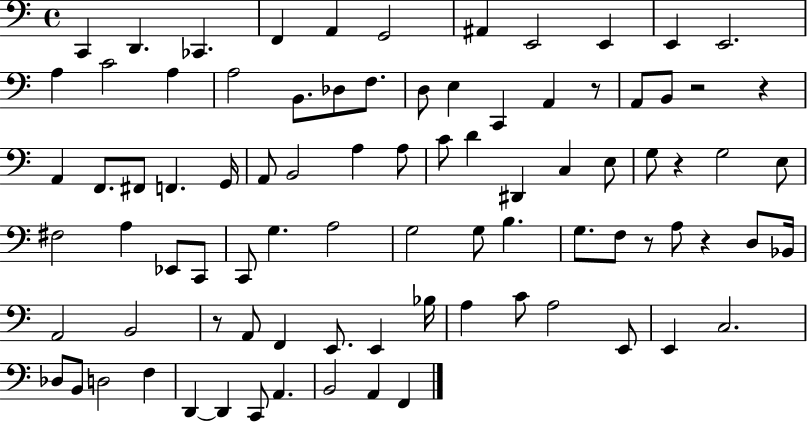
C2/q D2/q. Cb2/q. F2/q A2/q G2/h A#2/q E2/h E2/q E2/q E2/h. A3/q C4/h A3/q A3/h B2/e. Db3/e F3/e. D3/e E3/q C2/q A2/q R/e A2/e B2/e R/h R/q A2/q F2/e. F#2/e F2/q. G2/s A2/e B2/h A3/q A3/e C4/e D4/q D#2/q C3/q E3/e G3/e R/q G3/h E3/e F#3/h A3/q Eb2/e C2/e C2/e G3/q. A3/h G3/h G3/e B3/q. G3/e. F3/e R/e A3/e R/q D3/e Bb2/s A2/h B2/h R/e A2/e F2/q E2/e. E2/q Bb3/s A3/q C4/e A3/h E2/e E2/q C3/h. Db3/e B2/e D3/h F3/q D2/q D2/q C2/e A2/q. B2/h A2/q F2/q